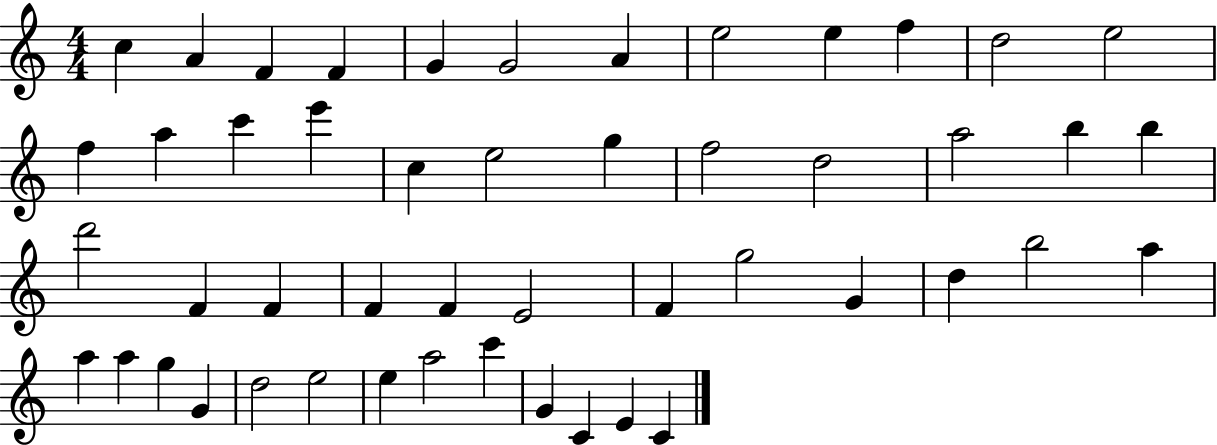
X:1
T:
M:4/4
L:1/8
K:C
c2 A2 F2 F2 | G2 G4 A2 | e4 e2 f2 | d4 e4 |
f2 a2 c'2 e'2 | c2 e4 g2 | f4 d4 | a4 b2 b2 |
d'4 F2 F2 | F2 F2 E4 | F2 g4 G2 | d2 b4 a2 |
a2 a2 g2 G2 | d4 e4 | e2 a4 c'2 | G2 C2 E2 C2 |]